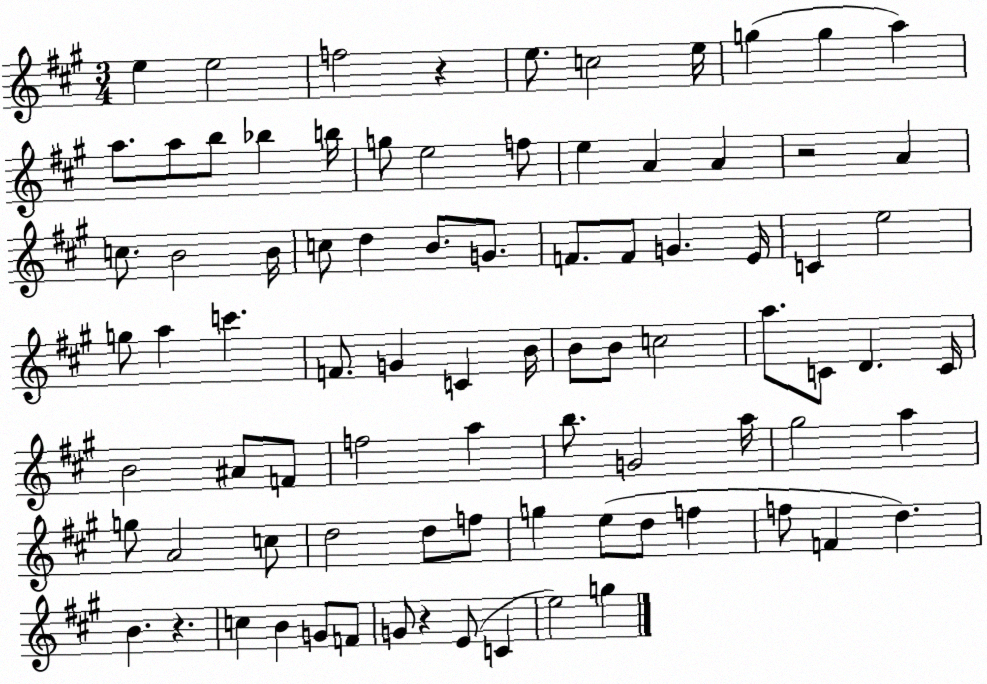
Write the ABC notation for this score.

X:1
T:
M:3/4
L:1/8
K:A
e2 e4 | =f4 z2 | e3/2 =c4 e/2 | (=g2 =g2 a2) |
a3/2 a b _b2 =b/2 | =g e4 =f | e2 A2 A2 | z4 A2 |
=c3/2 B4 B/2 | =c d2 B3/2 =G3/2 | =F3/2 =F =G3 E/2 | =C2 e4 |
=g a2 =c'3 | =F3/2 =G2 =C2 B/2 | B B =c4 | a3/2 =C D3 =C/2 |
B4 ^A =F | =f4 a2 | b3/2 =G4 a/2 | g4 a2 |
=g A4 =c | d4 d =f | =g2 (e d =f2 | =f =F2 d3) |
B3 z3 | =c2 B2 =G =F | =G z2 (E =C2 | e4) =g2 |]